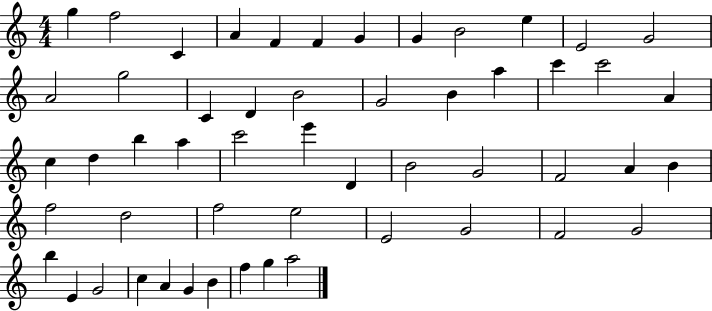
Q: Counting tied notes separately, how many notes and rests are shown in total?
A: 53